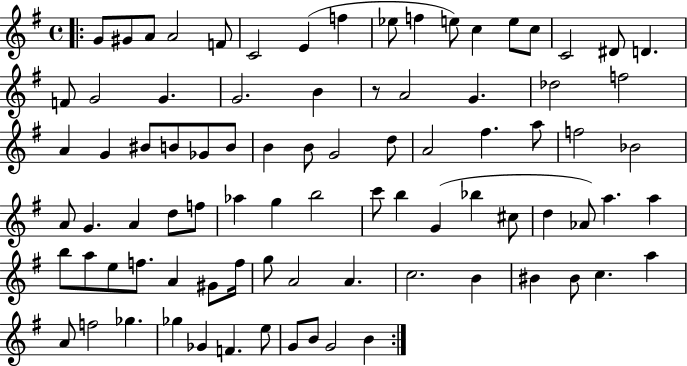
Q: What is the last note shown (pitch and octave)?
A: B4